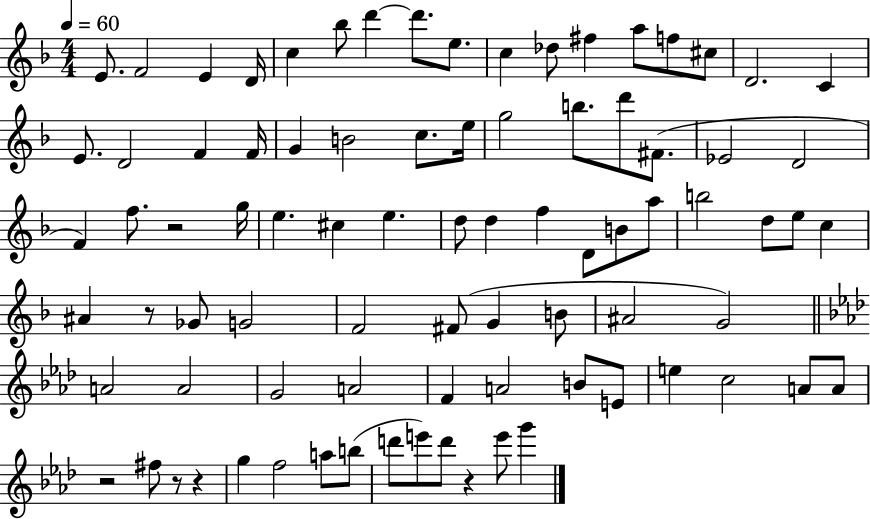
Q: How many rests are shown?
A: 6